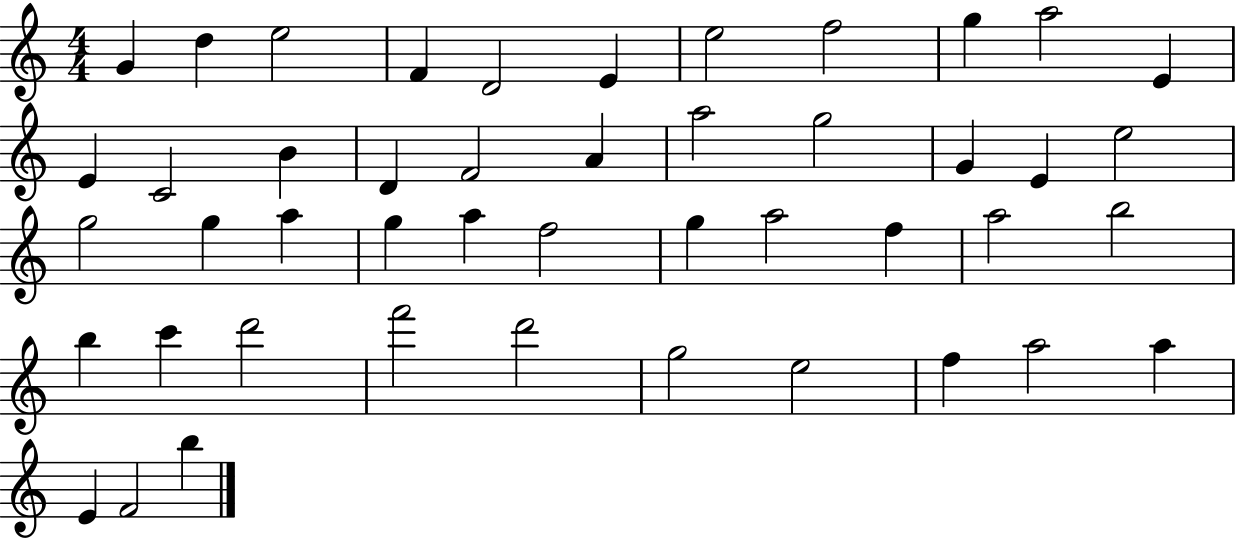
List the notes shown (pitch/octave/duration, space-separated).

G4/q D5/q E5/h F4/q D4/h E4/q E5/h F5/h G5/q A5/h E4/q E4/q C4/h B4/q D4/q F4/h A4/q A5/h G5/h G4/q E4/q E5/h G5/h G5/q A5/q G5/q A5/q F5/h G5/q A5/h F5/q A5/h B5/h B5/q C6/q D6/h F6/h D6/h G5/h E5/h F5/q A5/h A5/q E4/q F4/h B5/q